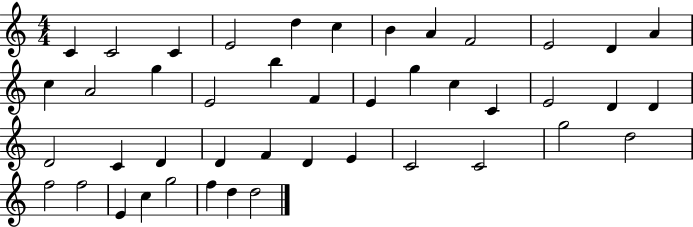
{
  \clef treble
  \numericTimeSignature
  \time 4/4
  \key c \major
  c'4 c'2 c'4 | e'2 d''4 c''4 | b'4 a'4 f'2 | e'2 d'4 a'4 | \break c''4 a'2 g''4 | e'2 b''4 f'4 | e'4 g''4 c''4 c'4 | e'2 d'4 d'4 | \break d'2 c'4 d'4 | d'4 f'4 d'4 e'4 | c'2 c'2 | g''2 d''2 | \break f''2 f''2 | e'4 c''4 g''2 | f''4 d''4 d''2 | \bar "|."
}